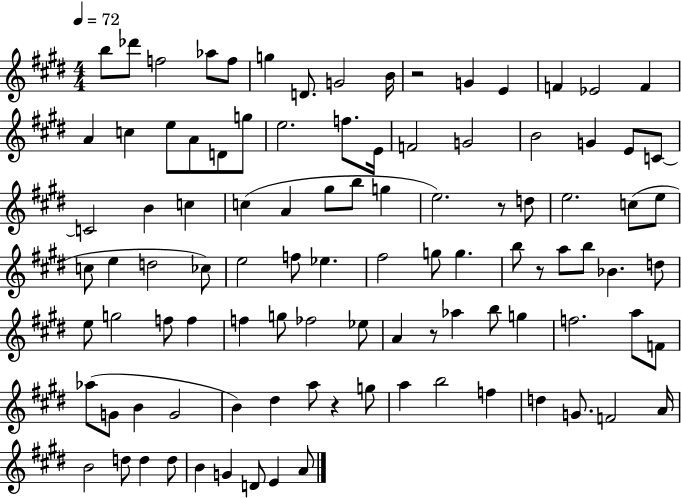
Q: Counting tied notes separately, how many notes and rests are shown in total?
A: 101